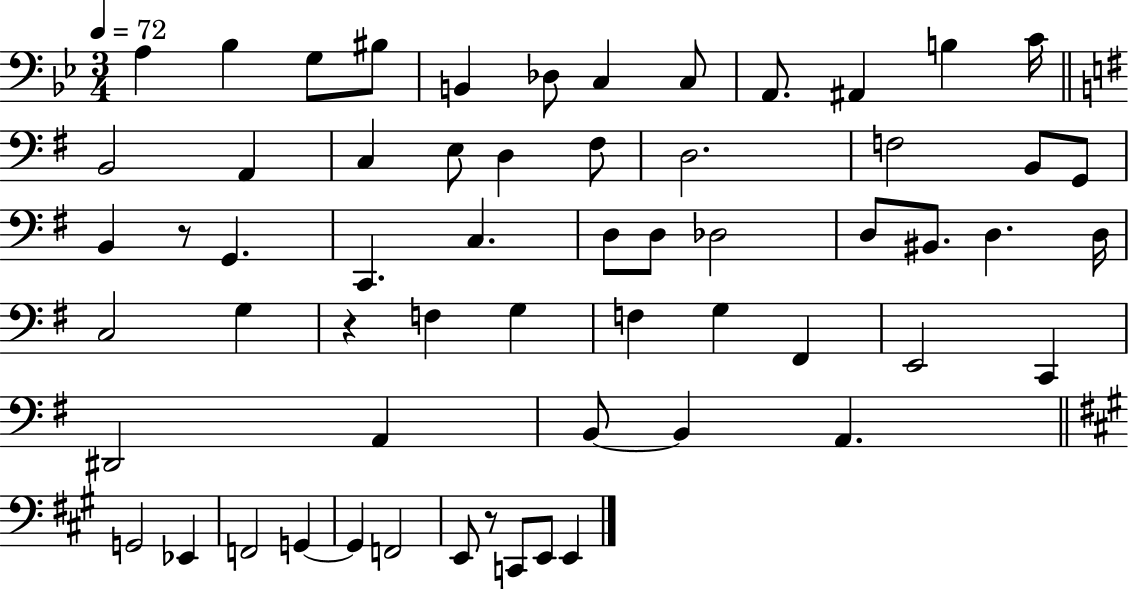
{
  \clef bass
  \numericTimeSignature
  \time 3/4
  \key bes \major
  \tempo 4 = 72
  a4 bes4 g8 bis8 | b,4 des8 c4 c8 | a,8. ais,4 b4 c'16 | \bar "||" \break \key g \major b,2 a,4 | c4 e8 d4 fis8 | d2. | f2 b,8 g,8 | \break b,4 r8 g,4. | c,4. c4. | d8 d8 des2 | d8 bis,8. d4. d16 | \break c2 g4 | r4 f4 g4 | f4 g4 fis,4 | e,2 c,4 | \break dis,2 a,4 | b,8~ b,4 a,4. | \bar "||" \break \key a \major g,2 ees,4 | f,2 g,4~ | g,4 f,2 | e,8 r8 c,8 e,8 e,4 | \break \bar "|."
}